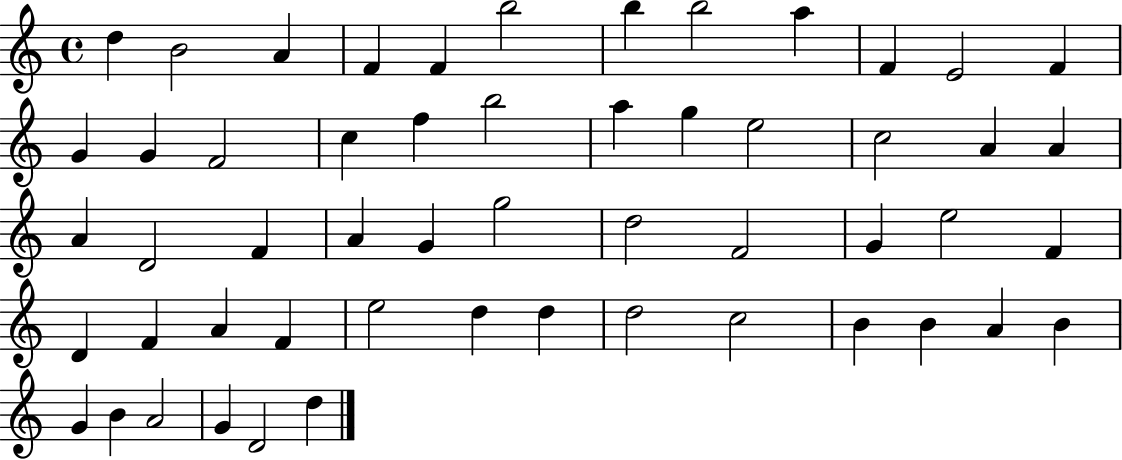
{
  \clef treble
  \time 4/4
  \defaultTimeSignature
  \key c \major
  d''4 b'2 a'4 | f'4 f'4 b''2 | b''4 b''2 a''4 | f'4 e'2 f'4 | \break g'4 g'4 f'2 | c''4 f''4 b''2 | a''4 g''4 e''2 | c''2 a'4 a'4 | \break a'4 d'2 f'4 | a'4 g'4 g''2 | d''2 f'2 | g'4 e''2 f'4 | \break d'4 f'4 a'4 f'4 | e''2 d''4 d''4 | d''2 c''2 | b'4 b'4 a'4 b'4 | \break g'4 b'4 a'2 | g'4 d'2 d''4 | \bar "|."
}